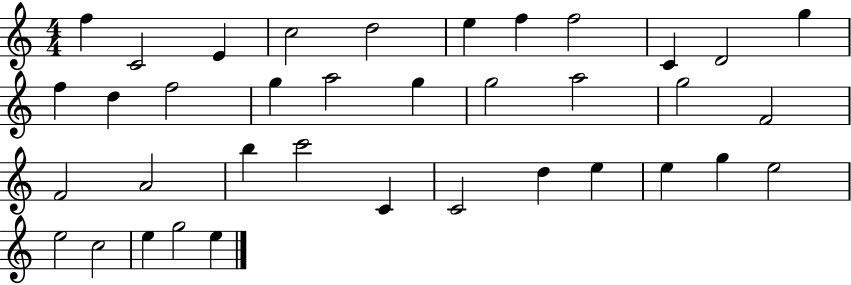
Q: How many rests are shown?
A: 0